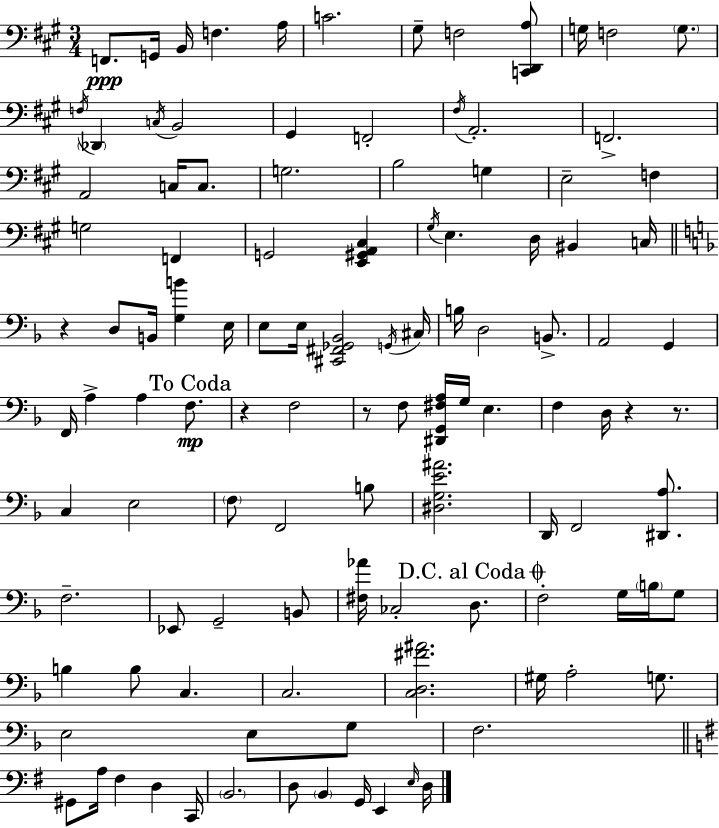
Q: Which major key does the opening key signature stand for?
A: A major